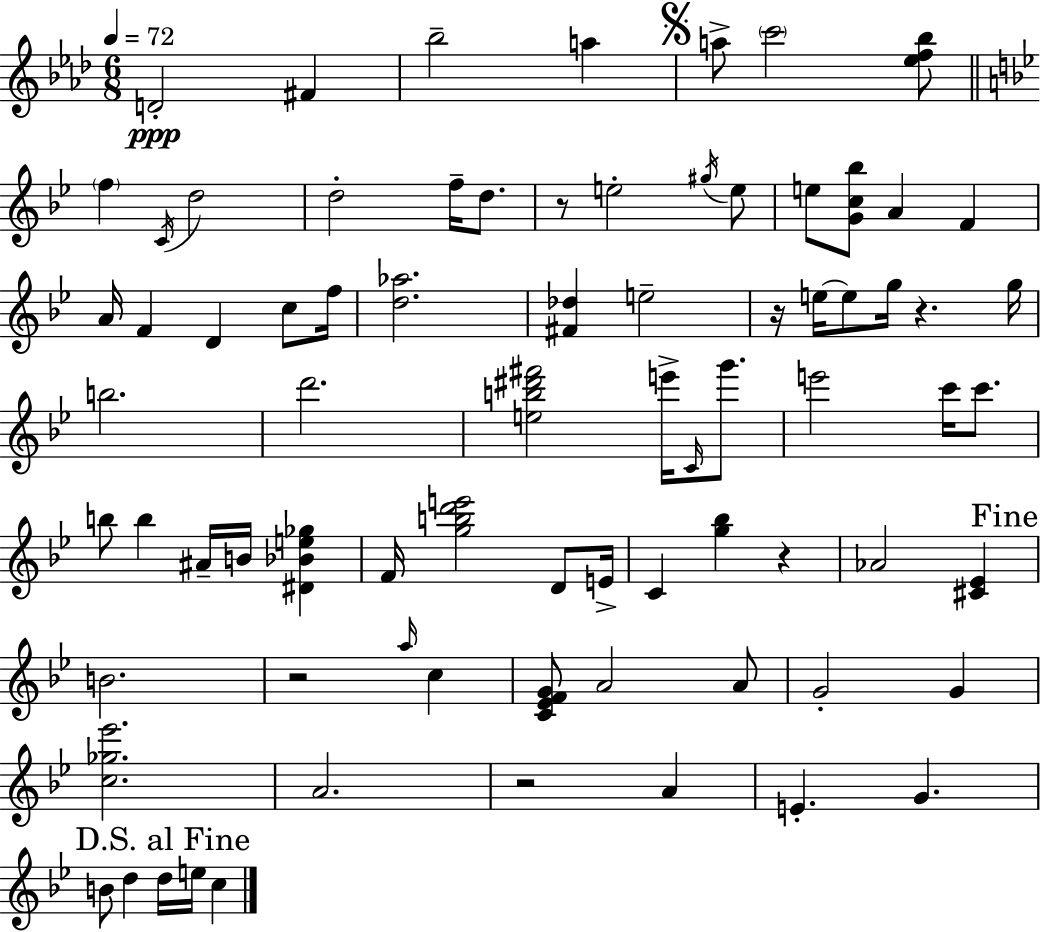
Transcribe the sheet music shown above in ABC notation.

X:1
T:
M:6/8
L:1/8
Q:1/4=72
K:Fm
!ppp!.=D4 ^F2 | !tenuto!b4 =a2 !segno!| !accent!=a c'4 [efb] ||
K:Gm
f2 {/C/2} d4 | .d4 !tenuto!f/2 d3/2 | z .=e4 {/^g/2} =e | =e [Gcb] A2 F2 |
A/2 F2 D2 c f/2 | [d_a]6 | [^F_d]2 !tenuto!=e4 | z/2 =e/2- =e g/2 z3 g/2 |
=b6 | d'6 | [=e=b^d'^f']4 !accent!=e'/2 {C/2} g'3/2 | =e'4 c'/2 c'3/2 |
=b =b2 !tenuto!^A/2 =B/2 [^D_B=e_g]2 | F/2 [g=bd'=e']4 D !accent!=E/2 | C2 [gb]2 z2 | _A4 [^CE]2 "^Fine"|
=B6 | z4 {a/2} c2 | [CEFG] A4 A | .G4 G2 |
[c_ge']6 | A6 | z4 A2 | .=E3 G3 |
=B d2 d/2 =e/2 c2 "^D.S. al Fine"|]